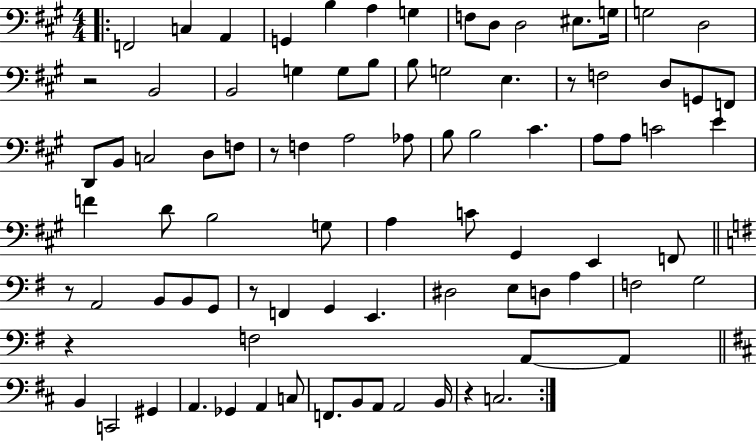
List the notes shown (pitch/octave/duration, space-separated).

F2/h C3/q A2/q G2/q B3/q A3/q G3/q F3/e D3/e D3/h E#3/e. G3/s G3/h D3/h R/h B2/h B2/h G3/q G3/e B3/e B3/e G3/h E3/q. R/e F3/h D3/e G2/e F2/e D2/e B2/e C3/h D3/e F3/e R/e F3/q A3/h Ab3/e B3/e B3/h C#4/q. A3/e A3/e C4/h E4/q F4/q D4/e B3/h G3/e A3/q C4/e G#2/q E2/q F2/e R/e A2/h B2/e B2/e G2/e R/e F2/q G2/q E2/q. D#3/h E3/e D3/e A3/q F3/h G3/h R/q F3/h A2/e A2/e B2/q C2/h G#2/q A2/q. Gb2/q A2/q C3/e F2/e. B2/e A2/e A2/h B2/s R/q C3/h.